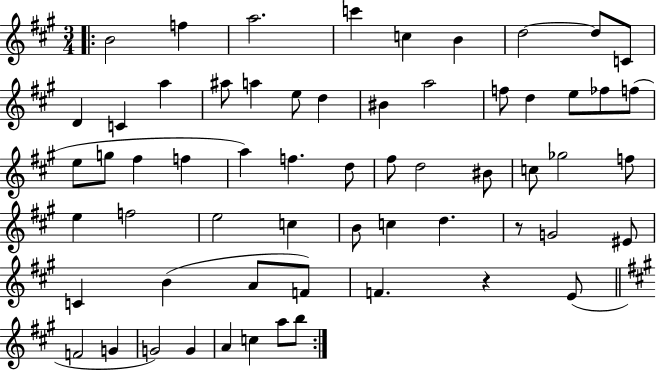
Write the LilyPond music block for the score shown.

{
  \clef treble
  \numericTimeSignature
  \time 3/4
  \key a \major
  \repeat volta 2 { \bar ".|:" b'2 f''4 | a''2. | c'''4 c''4 b'4 | d''2~ d''8 c'8 | \break d'4 c'4 a''4 | ais''8 a''4 e''8 d''4 | bis'4 a''2 | f''8 d''4 e''8 fes''8 f''8( | \break e''8 g''8 fis''4 f''4 | a''4) f''4. d''8 | fis''8 d''2 bis'8 | c''8 ges''2 f''8 | \break e''4 f''2 | e''2 c''4 | b'8 c''4 d''4. | r8 g'2 eis'8 | \break c'4 b'4( a'8 f'8) | f'4. r4 e'8( | \bar "||" \break \key a \major f'2 g'4 | g'2) g'4 | a'4 c''4 a''8 b''8 | }
}